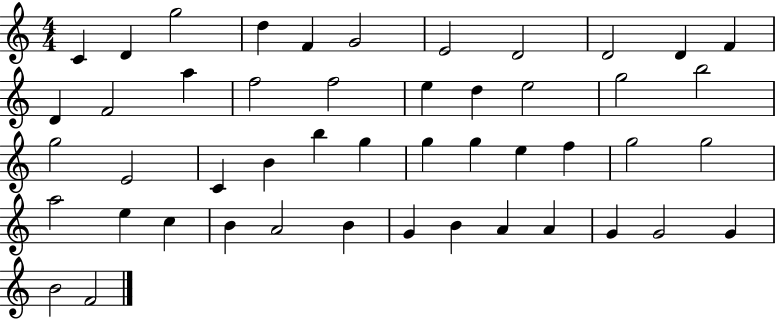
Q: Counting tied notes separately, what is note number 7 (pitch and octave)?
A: E4